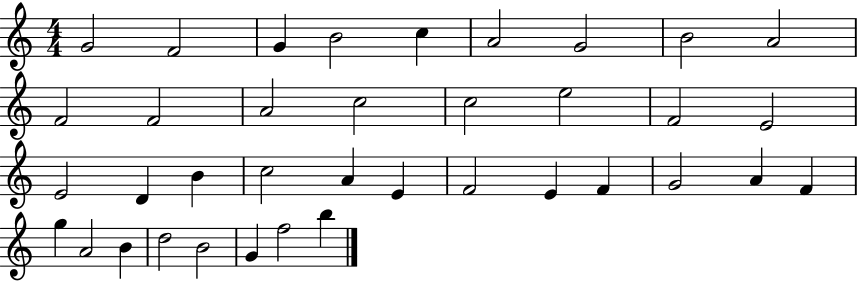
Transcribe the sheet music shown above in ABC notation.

X:1
T:
M:4/4
L:1/8
K:C
G4 F4 | G2 B4 c2 | A4 G4 | B4 A4 |
F4 F4 | A4 c4 | c4 e4 | F4 E4 |
E4 D2 B2 | c4 A2 E2 | F4 E2 F2 | G4 A2 F2 |
g2 A4 B2 | d4 B4 | G2 f4 b2 |]